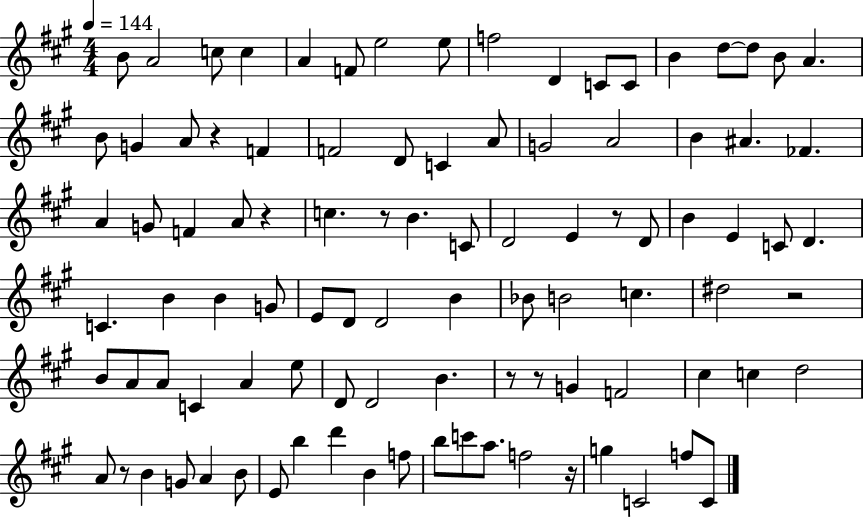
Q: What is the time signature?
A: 4/4